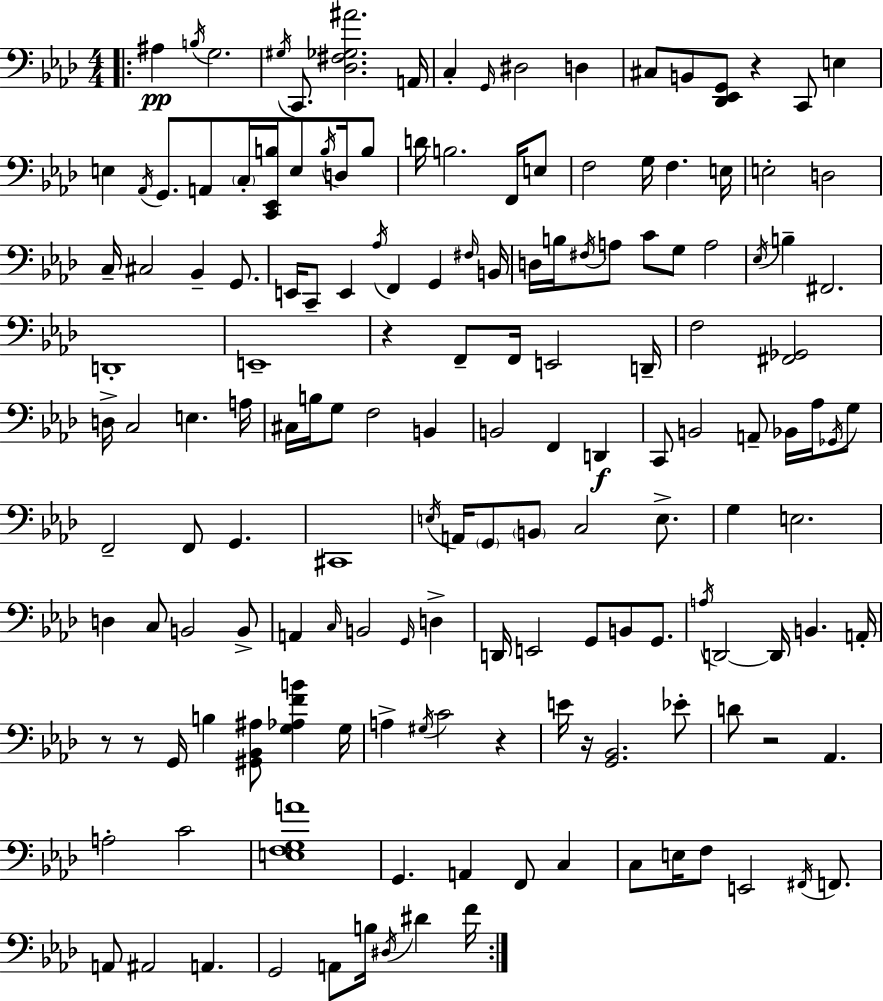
{
  \clef bass
  \numericTimeSignature
  \time 4/4
  \key aes \major
  \repeat volta 2 { \bar ".|:" ais4\pp \acciaccatura { b16 } g2. | \acciaccatura { gis16 } c,8. <des fis ges ais'>2. a,16 | c4-. \grace { g,16 } dis2 d4 | cis8 b,8 <des, ees, g,>8 r4 c,8 e4 | \break e4 \acciaccatura { aes,16 } g,8. a,8 \parenthesize c16-. <c, ees, b>16 e8 \acciaccatura { b16 } d16 b8 | d'16 b2. f,16 e8 | f2 g16 f4. e16 | e2-. d2 | \break c16-- cis2 bes,4-- g,8. | e,16 c,8-- e,4 \acciaccatura { aes16 } f,4 g,4 \grace { fis16 } b,16 | d16 b16 \acciaccatura { fis16 } a8 c'8 g8 a2 | \acciaccatura { ees16 } b4-- fis,2. | \break d,1-. | e,1-- | r4 f,8-- f,16 e,2 d,16-- | f2 <fis, ges,>2 | \break d16-> c2 e4. a16 | cis16 b16 g8 f2 b,4 | b,2 f,4 d,4\f | c,8 b,2 a,8-- bes,16 aes16 \acciaccatura { ges,16 } g8 | \break f,2-- f,8 g,4. | cis,1 | \acciaccatura { e16 } a,16 \parenthesize g,8 \parenthesize b,8 c2 e8.-> | g4 e2. | \break d4 c8 b,2 b,8-> | a,4 \grace { c16 } b,2 \grace { g,16 } d4-> | d,16 e,2 g,8 b,8 g,8. | \acciaccatura { a16 } d,2~ d,16 b,4. a,16-. | \break r8 r8 g,16 b4 <gis, bes, ais>8 <g aes f' b'>4 g16 | a4-> \acciaccatura { gis16 } c'2 r4 | e'16 r16 <g, bes,>2. ees'8-. | d'8 r2 aes,4. | \break a2-. c'2 | <e f g a'>1 | g,4. a,4 f,8 c4 | c8 e16 f8 e,2 \acciaccatura { fis,16 } f,8. | \break a,8 ais,2 a,4. | g,2 a,8 b16 \acciaccatura { dis16 } dis'4 f'16 | }
}